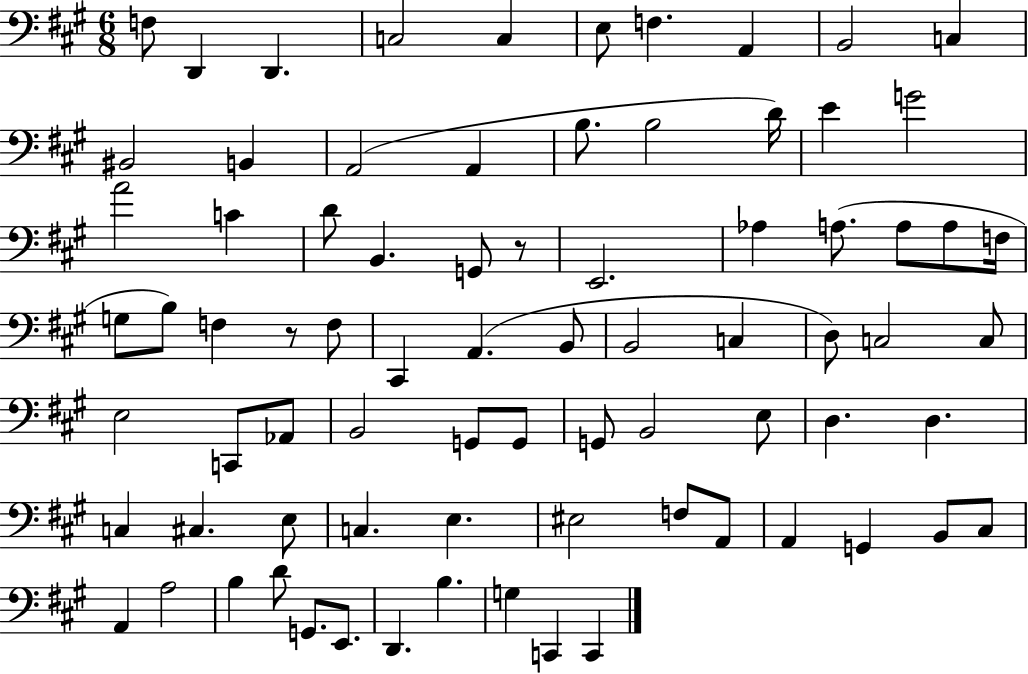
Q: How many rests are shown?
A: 2